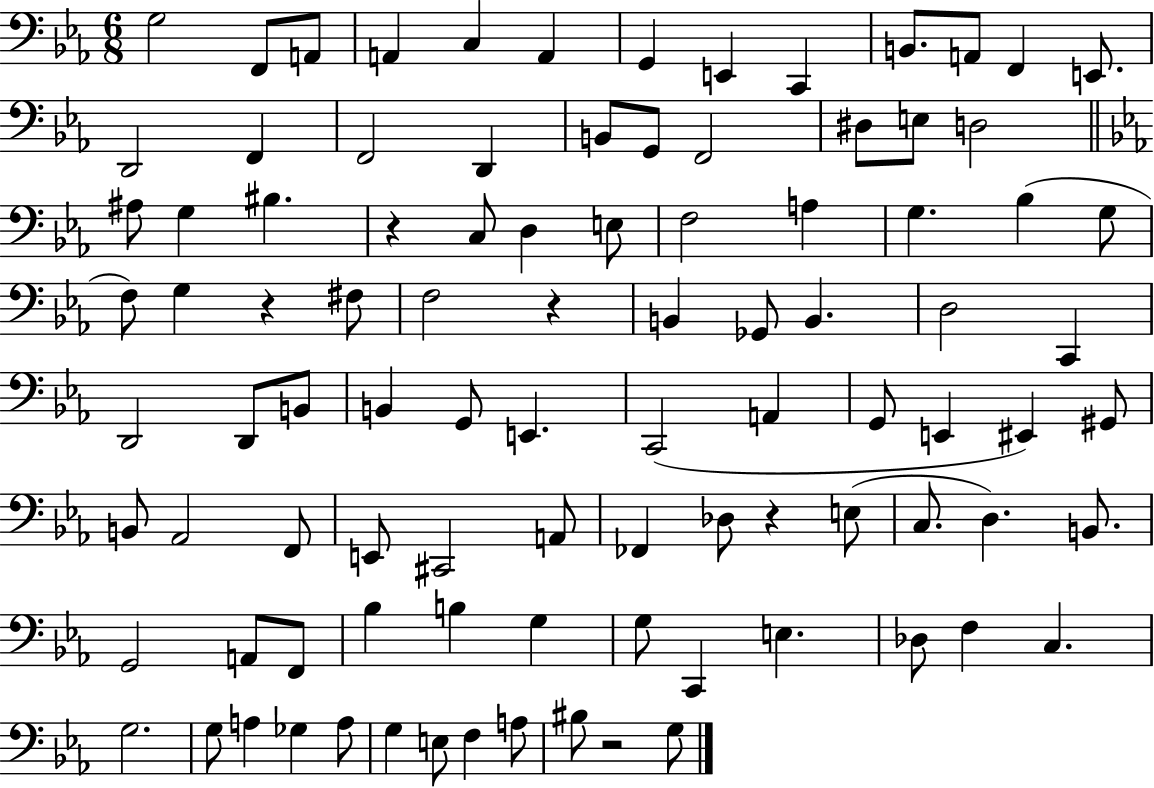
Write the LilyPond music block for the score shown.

{
  \clef bass
  \numericTimeSignature
  \time 6/8
  \key ees \major
  g2 f,8 a,8 | a,4 c4 a,4 | g,4 e,4 c,4 | b,8. a,8 f,4 e,8. | \break d,2 f,4 | f,2 d,4 | b,8 g,8 f,2 | dis8 e8 d2 | \break \bar "||" \break \key c \minor ais8 g4 bis4. | r4 c8 d4 e8 | f2 a4 | g4. bes4( g8 | \break f8) g4 r4 fis8 | f2 r4 | b,4 ges,8 b,4. | d2 c,4 | \break d,2 d,8 b,8 | b,4 g,8 e,4. | c,2( a,4 | g,8 e,4 eis,4) gis,8 | \break b,8 aes,2 f,8 | e,8 cis,2 a,8 | fes,4 des8 r4 e8( | c8. d4.) b,8. | \break g,2 a,8 f,8 | bes4 b4 g4 | g8 c,4 e4. | des8 f4 c4. | \break g2. | g8 a4 ges4 a8 | g4 e8 f4 a8 | bis8 r2 g8 | \break \bar "|."
}